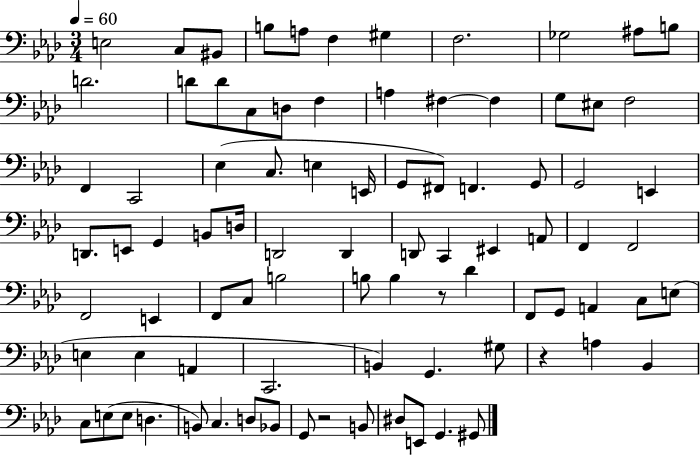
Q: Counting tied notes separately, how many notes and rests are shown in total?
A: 87